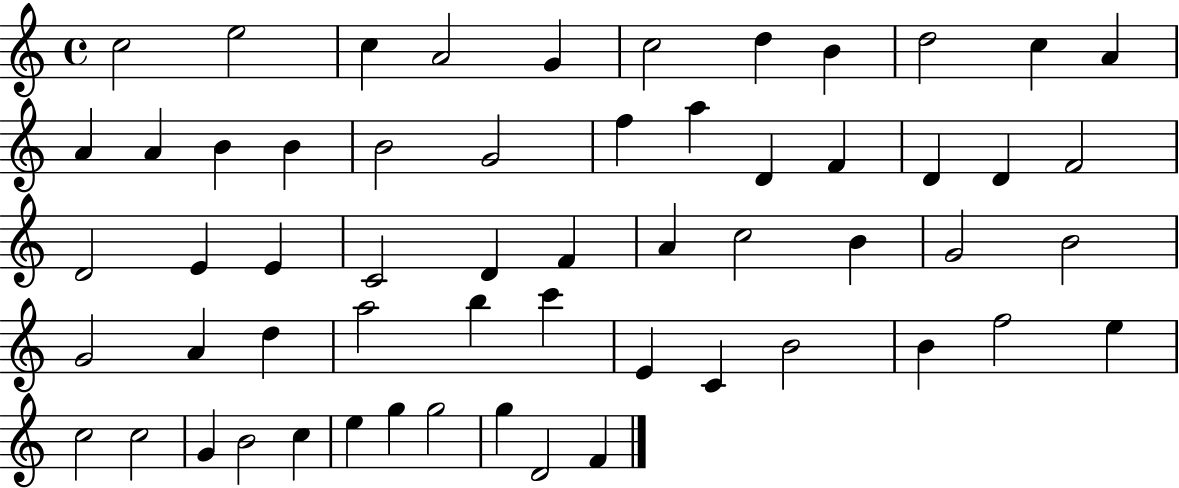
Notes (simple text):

C5/h E5/h C5/q A4/h G4/q C5/h D5/q B4/q D5/h C5/q A4/q A4/q A4/q B4/q B4/q B4/h G4/h F5/q A5/q D4/q F4/q D4/q D4/q F4/h D4/h E4/q E4/q C4/h D4/q F4/q A4/q C5/h B4/q G4/h B4/h G4/h A4/q D5/q A5/h B5/q C6/q E4/q C4/q B4/h B4/q F5/h E5/q C5/h C5/h G4/q B4/h C5/q E5/q G5/q G5/h G5/q D4/h F4/q